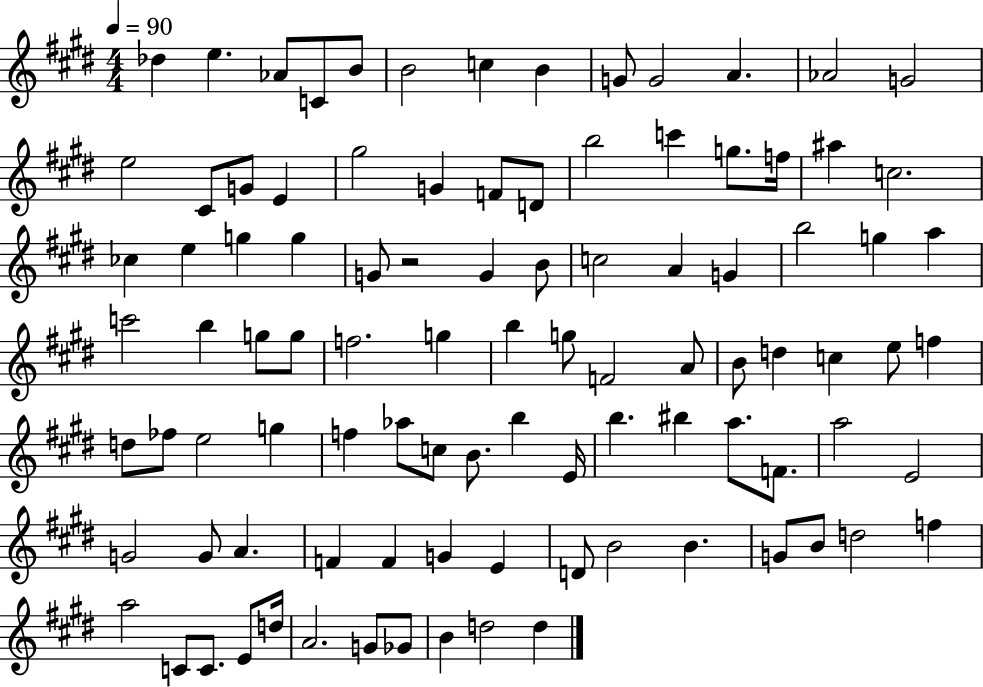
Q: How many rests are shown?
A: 1